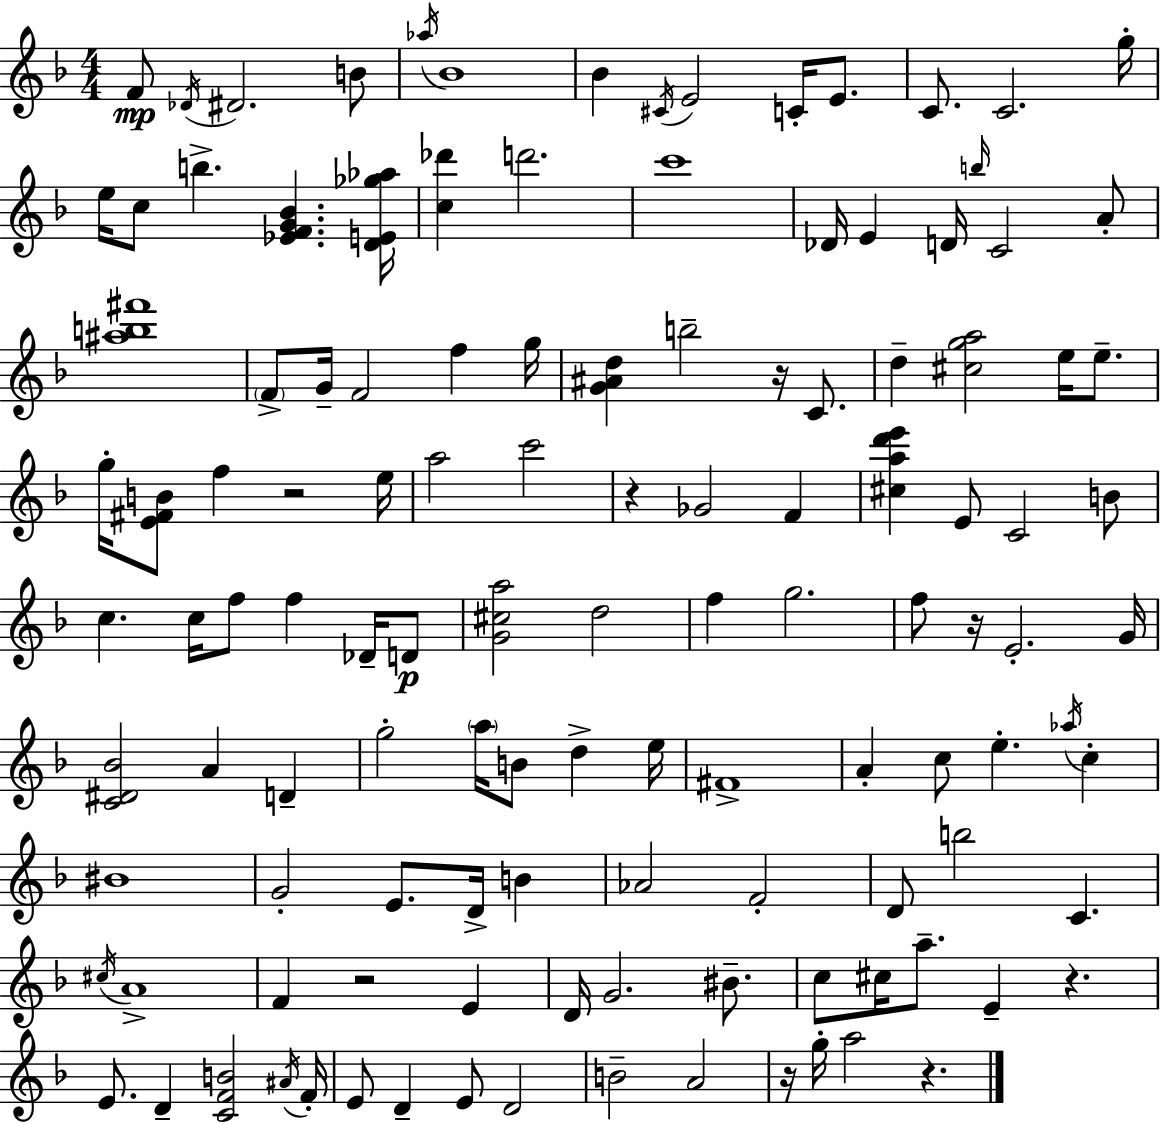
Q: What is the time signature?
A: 4/4